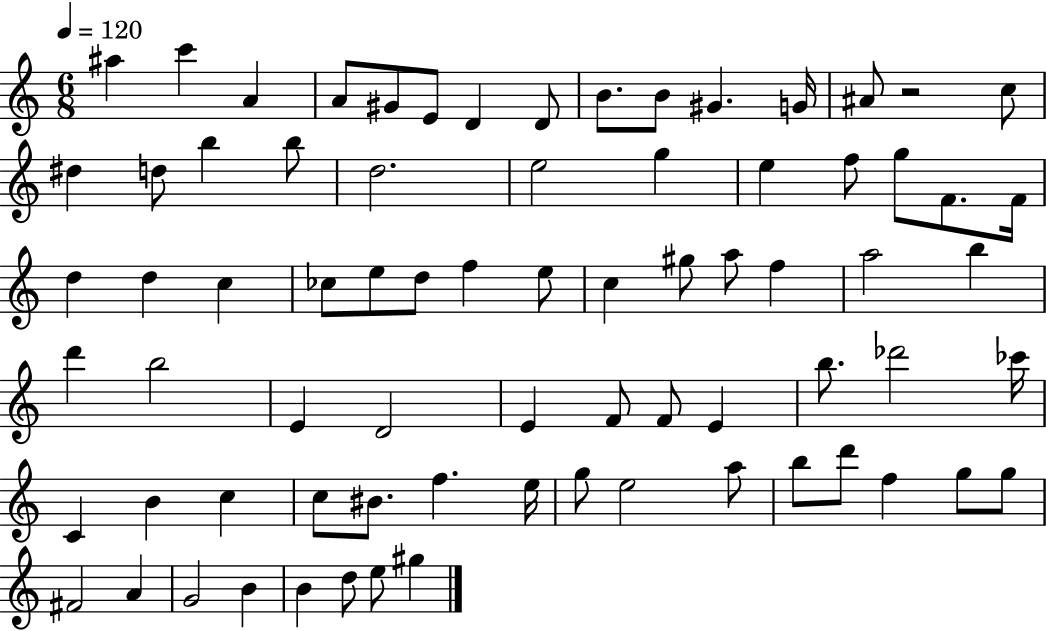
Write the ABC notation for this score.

X:1
T:
M:6/8
L:1/8
Q:1/4=120
K:C
^a2 c'2 =A2 | A ^G E D2 D | B3/2 B ^G3 =G/2 | ^A z4 c |
^d2 =d b2 b | d6 | e4 g2 | e2 f g F3/2 F/2 |
d2 d2 c2 | _c e d f2 e | c2 ^g a f2 | a4 b2 |
d'2 b4 | E2 D4 | E2 F F E2 | b3/2 _d'4 _c'/2 |
C2 B2 c2 | c ^B3/2 f3 e/2 | g e4 a | b d' f2 g g |
^F4 A2 | G4 B2 | B2 d e ^g2 |]